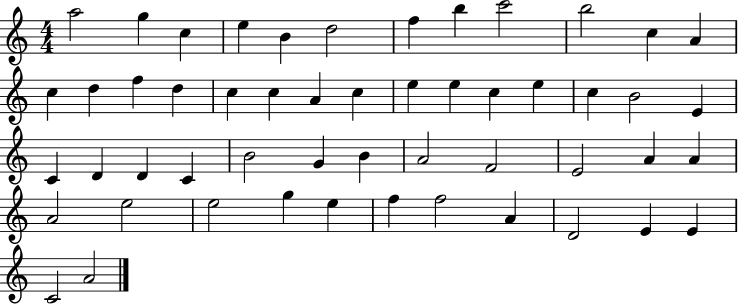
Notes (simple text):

A5/h G5/q C5/q E5/q B4/q D5/h F5/q B5/q C6/h B5/h C5/q A4/q C5/q D5/q F5/q D5/q C5/q C5/q A4/q C5/q E5/q E5/q C5/q E5/q C5/q B4/h E4/q C4/q D4/q D4/q C4/q B4/h G4/q B4/q A4/h F4/h E4/h A4/q A4/q A4/h E5/h E5/h G5/q E5/q F5/q F5/h A4/q D4/h E4/q E4/q C4/h A4/h